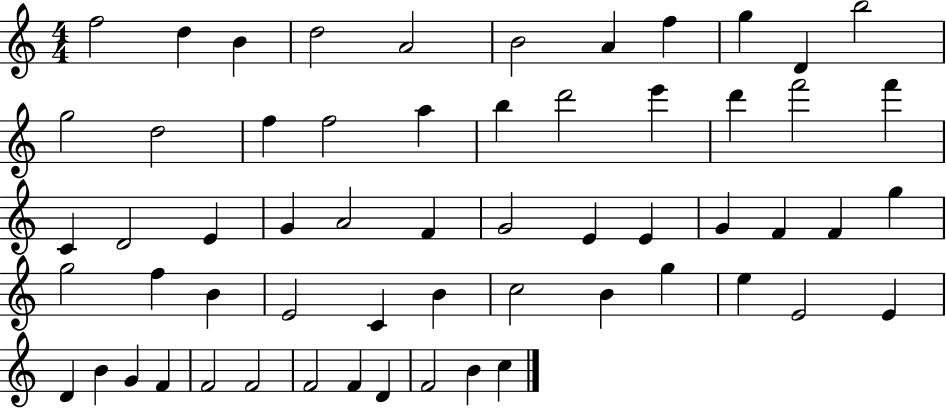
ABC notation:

X:1
T:
M:4/4
L:1/8
K:C
f4 d2 B2 | d4 A4 | B4 A2 f2 | g2 D2 b4 |
g4 d4 | f2 f4 a2 | b2 d'4 e'2 | d'2 f'4 f'2 |
C2 D4 E2 | G2 A4 F2 | G4 E2 E2 | G2 F2 F2 g2 |
g4 f2 B2 | E4 C2 B2 | c4 B2 g2 | e2 E4 E2 |
D2 B2 G2 F2 | F4 F4 | F4 F2 D2 | F4 B2 c2 |]